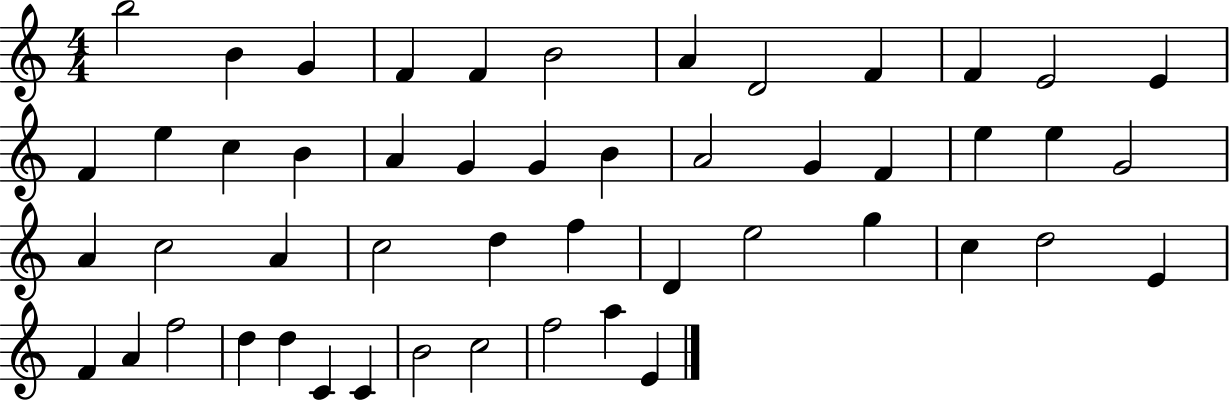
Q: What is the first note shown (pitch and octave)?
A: B5